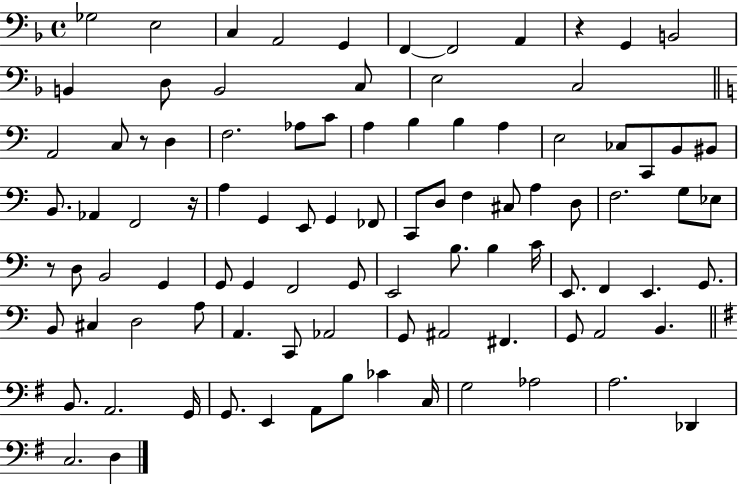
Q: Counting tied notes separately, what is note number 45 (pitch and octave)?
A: D3